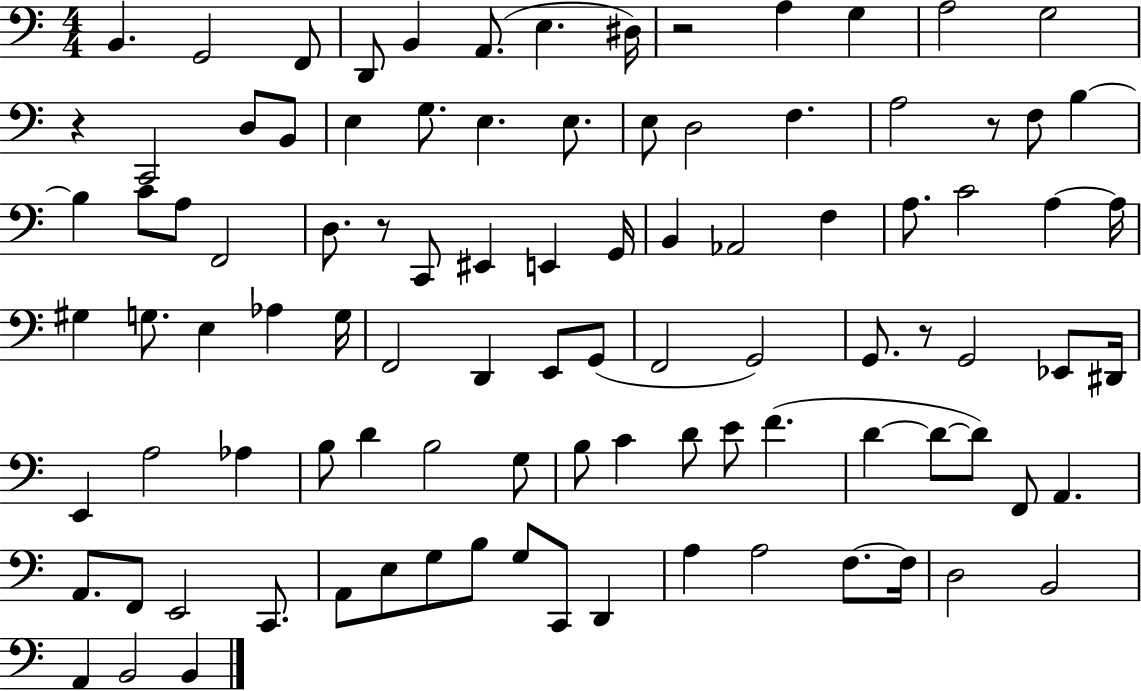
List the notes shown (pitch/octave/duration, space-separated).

B2/q. G2/h F2/e D2/e B2/q A2/e. E3/q. D#3/s R/h A3/q G3/q A3/h G3/h R/q C2/h D3/e B2/e E3/q G3/e. E3/q. E3/e. E3/e D3/h F3/q. A3/h R/e F3/e B3/q B3/q C4/e A3/e F2/h D3/e. R/e C2/e E#2/q E2/q G2/s B2/q Ab2/h F3/q A3/e. C4/h A3/q A3/s G#3/q G3/e. E3/q Ab3/q G3/s F2/h D2/q E2/e G2/e F2/h G2/h G2/e. R/e G2/h Eb2/e D#2/s E2/q A3/h Ab3/q B3/e D4/q B3/h G3/e B3/e C4/q D4/e E4/e F4/q. D4/q D4/e D4/e F2/e A2/q. A2/e. F2/e E2/h C2/e. A2/e E3/e G3/e B3/e G3/e C2/e D2/q A3/q A3/h F3/e. F3/s D3/h B2/h A2/q B2/h B2/q